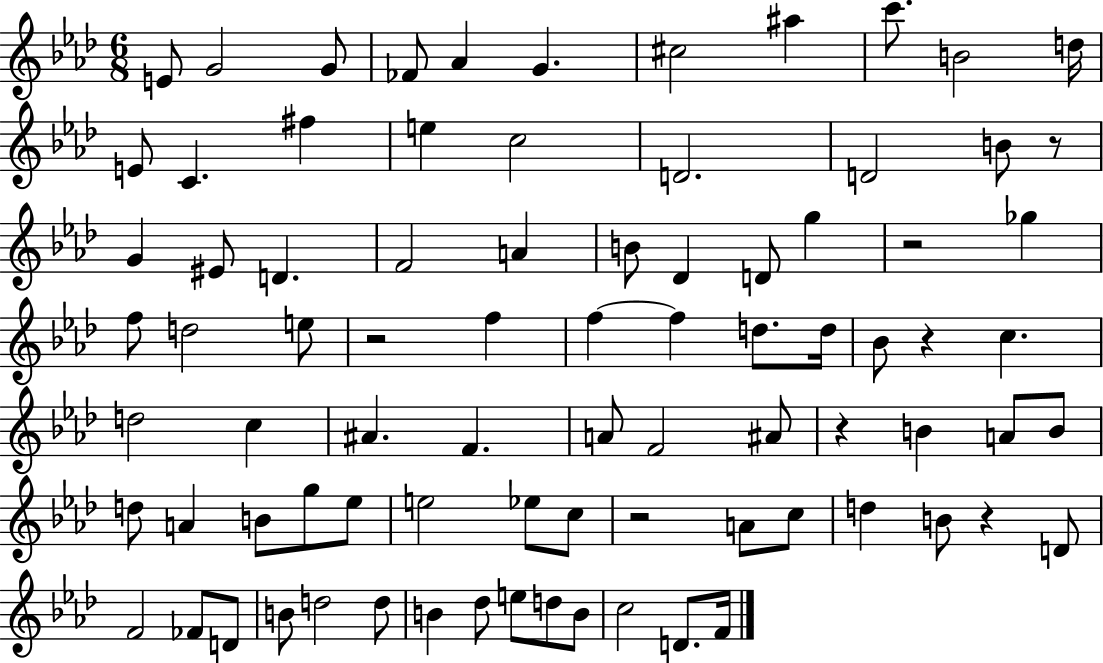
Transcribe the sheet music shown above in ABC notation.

X:1
T:
M:6/8
L:1/8
K:Ab
=E G4 G | _F A2 G3 | ^c4 ^a2 | c'3/2 =B4 =d/2 |
=E C3 ^f2 | =e2 c4 | =D6 | =D4 =B z |
G2 ^E =D3 | F4 =A2 | =B D2 =D g2 | z4 _g2 |
f =d4 =e | z4 f2 | f2- f2 =d3/2 =d/2 | B z2 c3 |
=d4 c2 | ^A3 F3 | =A F4 ^A | z2 =B2 =A =B |
=d =A2 =B g e | =e4 _e c | z4 =A c | =d2 =B z2 =D |
F4 _F =D | =B =d4 =d | =B2 d =e =d =B | c4 =D3/2 F/2 |]